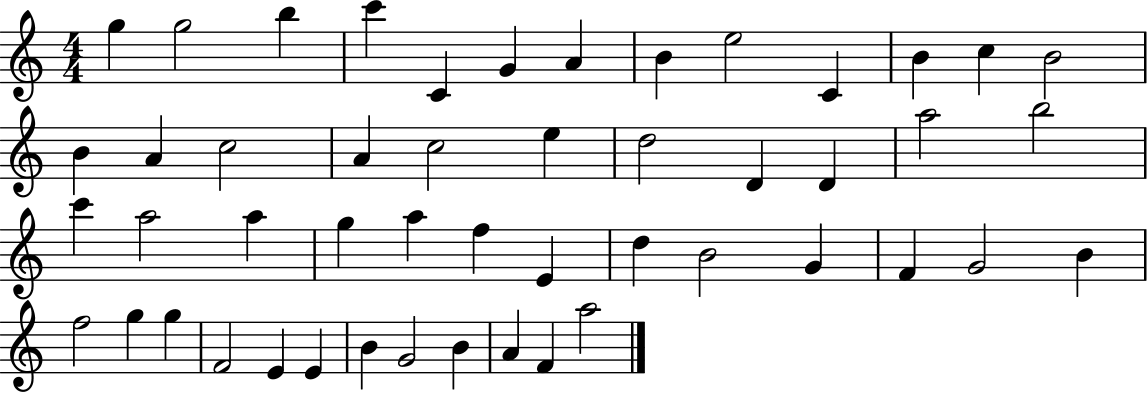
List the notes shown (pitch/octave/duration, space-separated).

G5/q G5/h B5/q C6/q C4/q G4/q A4/q B4/q E5/h C4/q B4/q C5/q B4/h B4/q A4/q C5/h A4/q C5/h E5/q D5/h D4/q D4/q A5/h B5/h C6/q A5/h A5/q G5/q A5/q F5/q E4/q D5/q B4/h G4/q F4/q G4/h B4/q F5/h G5/q G5/q F4/h E4/q E4/q B4/q G4/h B4/q A4/q F4/q A5/h